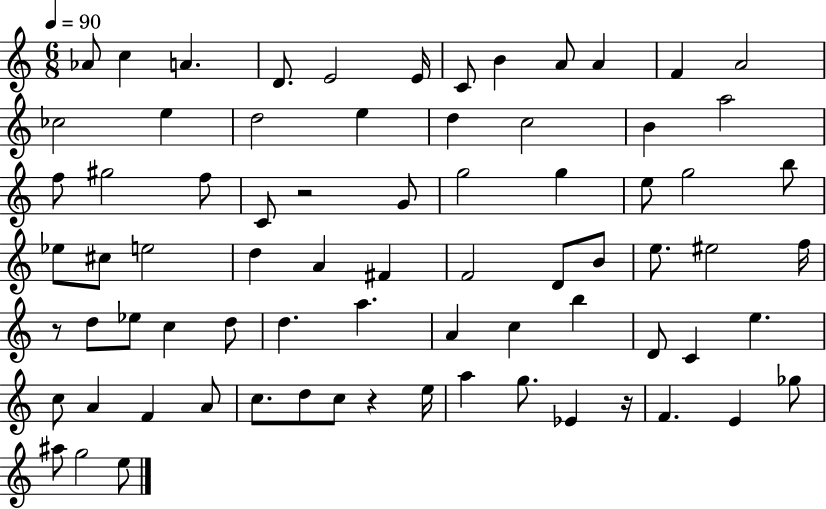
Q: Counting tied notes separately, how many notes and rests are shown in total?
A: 75